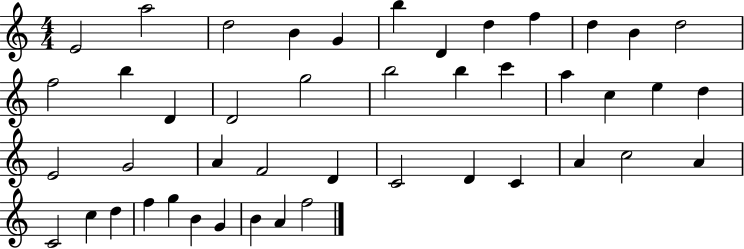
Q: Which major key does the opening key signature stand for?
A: C major